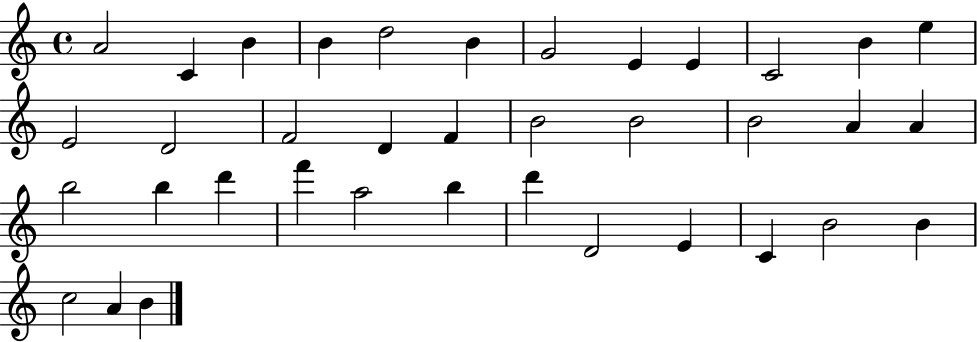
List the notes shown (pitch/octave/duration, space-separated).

A4/h C4/q B4/q B4/q D5/h B4/q G4/h E4/q E4/q C4/h B4/q E5/q E4/h D4/h F4/h D4/q F4/q B4/h B4/h B4/h A4/q A4/q B5/h B5/q D6/q F6/q A5/h B5/q D6/q D4/h E4/q C4/q B4/h B4/q C5/h A4/q B4/q